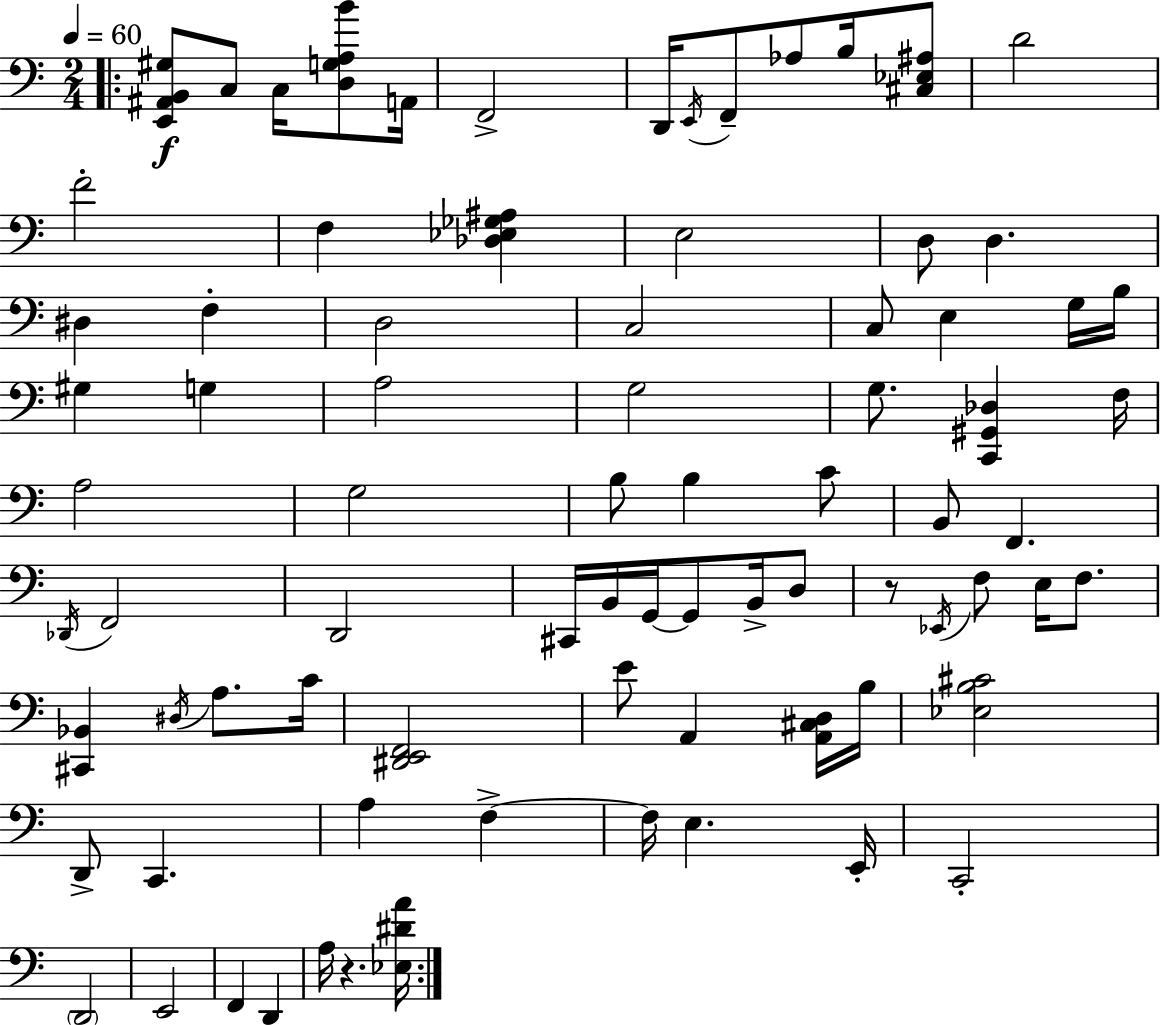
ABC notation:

X:1
T:
M:2/4
L:1/8
Q:1/4=60
K:Am clef=bass
|: !f![E,,^A,,B,,^G,] C, C,/2 [D,=G,=A,B] =A,,/2 | !accent!F,,4 | D,,/2 {/E,,/2} !tenuto!F,, _A, B,/2 [^C,_E,^A,] | D4 |
.F4 | F,2 [_D,_E,_G,^A,]2 | E,4 | D, D,3 |
^D,2 .F,2 | D,4 | C,4 | C, E,2 G,/2 B,/2 |
^G,2 =G,2 | A,4 | G,4 | G,3/2 [C,,^G,,_D,]2 F,/2 |
A,4 | G,4 | B, B,2 C | B,, F,,3 |
{/_D,,/2} F,,4 | D,,4 | ^C,,/2 B,,/2 G,,/2- G,, !accent!B,,/2 D, | z {/_E,,/2} F, =E,/2 F,3/2 |
[^C,,_B,,]2 {/^D,/2} A,3/2 =C/2 | [^D,,E,,F,,]4 | E A,,2 [A,,^C,D,]/2 B,/2 | [_E,B,^C]4 |
!accent!D,, C,,3 | A,2 !accent!F,2- | F,/2 E,3 .E,,/2 | .C,,4 |
D,,4 | E,,4 | F,,2 D,,2 | A,/2 z3 [_E,^DA]/2 :|